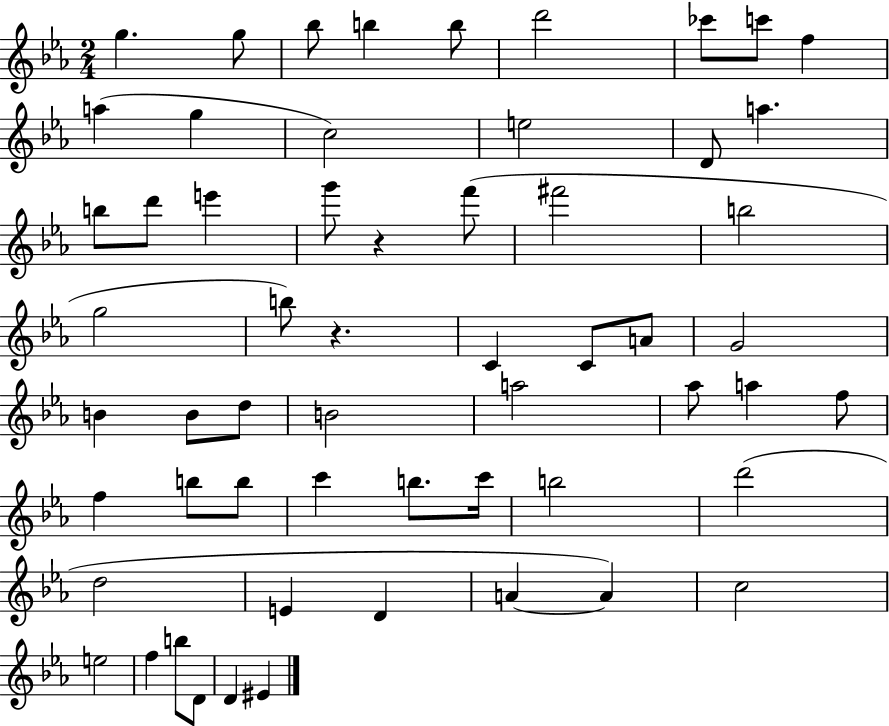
{
  \clef treble
  \numericTimeSignature
  \time 2/4
  \key ees \major
  g''4. g''8 | bes''8 b''4 b''8 | d'''2 | ces'''8 c'''8 f''4 | \break a''4( g''4 | c''2) | e''2 | d'8 a''4. | \break b''8 d'''8 e'''4 | g'''8 r4 f'''8( | fis'''2 | b''2 | \break g''2 | b''8) r4. | c'4 c'8 a'8 | g'2 | \break b'4 b'8 d''8 | b'2 | a''2 | aes''8 a''4 f''8 | \break f''4 b''8 b''8 | c'''4 b''8. c'''16 | b''2 | d'''2( | \break d''2 | e'4 d'4 | a'4~ a'4) | c''2 | \break e''2 | f''4 b''8 d'8 | d'4 eis'4 | \bar "|."
}